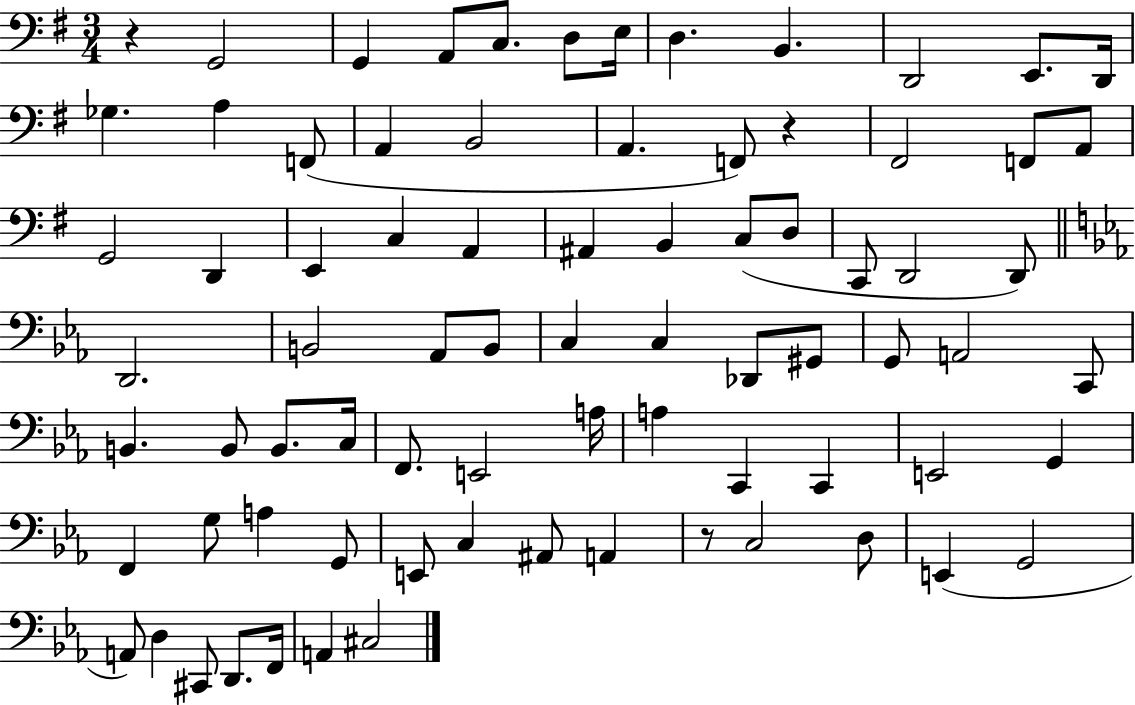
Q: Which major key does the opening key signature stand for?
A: G major